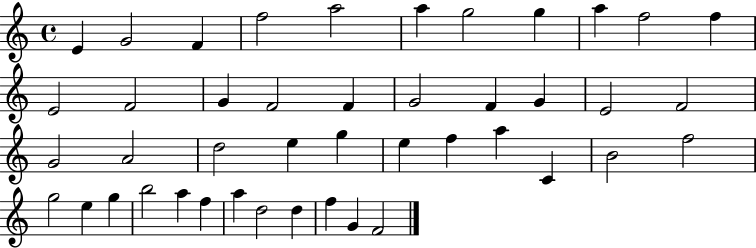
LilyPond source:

{
  \clef treble
  \time 4/4
  \defaultTimeSignature
  \key c \major
  e'4 g'2 f'4 | f''2 a''2 | a''4 g''2 g''4 | a''4 f''2 f''4 | \break e'2 f'2 | g'4 f'2 f'4 | g'2 f'4 g'4 | e'2 f'2 | \break g'2 a'2 | d''2 e''4 g''4 | e''4 f''4 a''4 c'4 | b'2 f''2 | \break g''2 e''4 g''4 | b''2 a''4 f''4 | a''4 d''2 d''4 | f''4 g'4 f'2 | \break \bar "|."
}